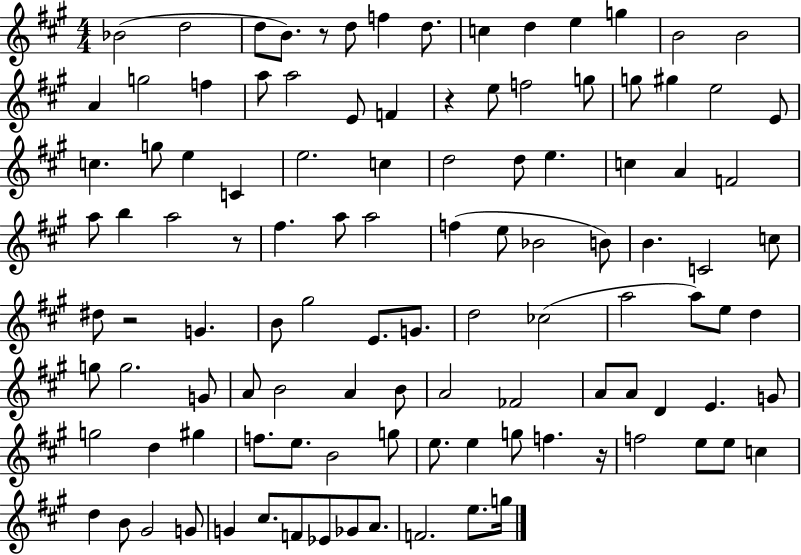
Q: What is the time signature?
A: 4/4